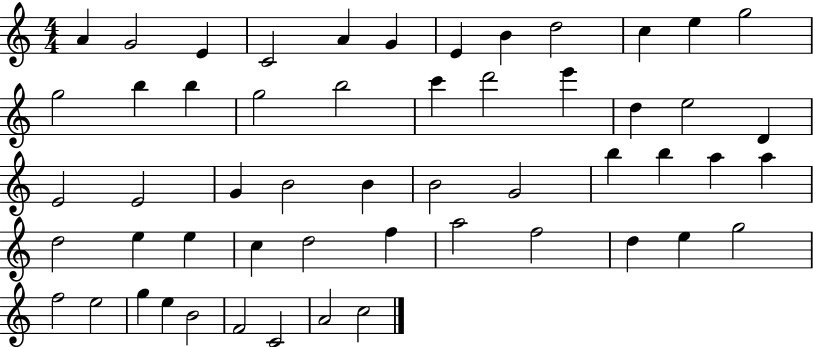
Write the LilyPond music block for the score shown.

{
  \clef treble
  \numericTimeSignature
  \time 4/4
  \key c \major
  a'4 g'2 e'4 | c'2 a'4 g'4 | e'4 b'4 d''2 | c''4 e''4 g''2 | \break g''2 b''4 b''4 | g''2 b''2 | c'''4 d'''2 e'''4 | d''4 e''2 d'4 | \break e'2 e'2 | g'4 b'2 b'4 | b'2 g'2 | b''4 b''4 a''4 a''4 | \break d''2 e''4 e''4 | c''4 d''2 f''4 | a''2 f''2 | d''4 e''4 g''2 | \break f''2 e''2 | g''4 e''4 b'2 | f'2 c'2 | a'2 c''2 | \break \bar "|."
}